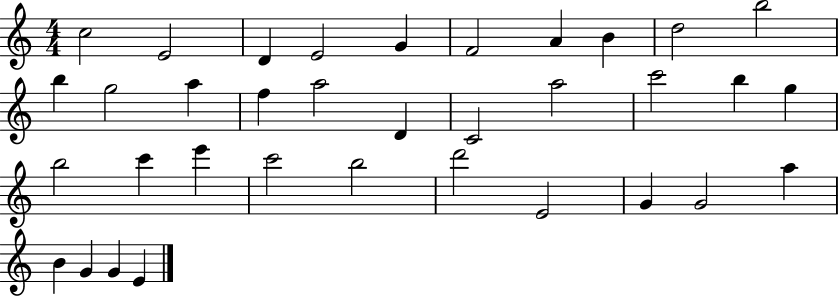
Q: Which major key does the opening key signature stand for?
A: C major